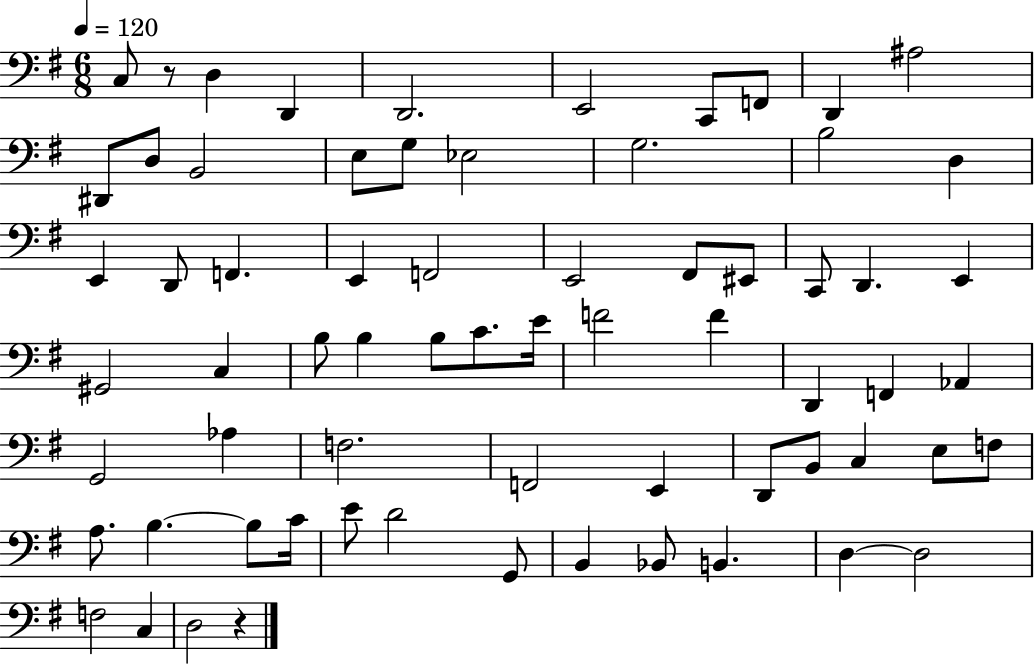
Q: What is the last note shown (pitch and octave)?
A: D3